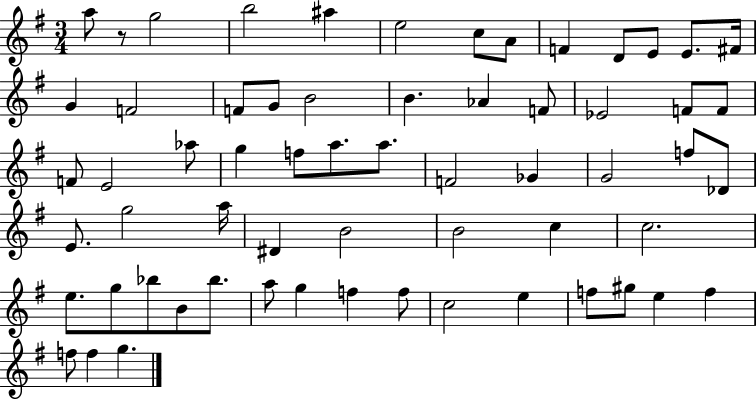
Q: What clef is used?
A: treble